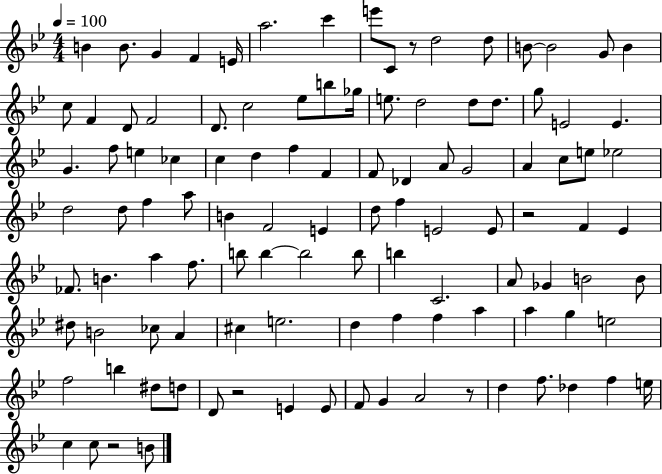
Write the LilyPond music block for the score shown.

{
  \clef treble
  \numericTimeSignature
  \time 4/4
  \key bes \major
  \tempo 4 = 100
  b'4 b'8. g'4 f'4 e'16 | a''2. c'''4 | e'''8 c'8 r8 d''2 d''8 | b'8~ b'2 g'8 b'4 | \break c''8 f'4 d'8 f'2 | d'8. c''2 ees''8 b''8 ges''16 | e''8. d''2 d''8 d''8. | g''8 e'2 e'4. | \break g'4. f''8 e''4 ces''4 | c''4 d''4 f''4 f'4 | f'8 des'4 a'8 g'2 | a'4 c''8 e''8 ees''2 | \break d''2 d''8 f''4 a''8 | b'4 f'2 e'4 | d''8 f''4 e'2 e'8 | r2 f'4 ees'4 | \break fes'8. b'4. a''4 f''8. | b''8 b''4~ b''2 b''8 | b''4 c'2. | a'8 ges'4 b'2 b'8 | \break dis''8 b'2 ces''8 a'4 | cis''4 e''2. | d''4 f''4 f''4 a''4 | a''4 g''4 e''2 | \break f''2 b''4 dis''8 d''8 | d'8 r2 e'4 e'8 | f'8 g'4 a'2 r8 | d''4 f''8. des''4 f''4 e''16 | \break c''4 c''8 r2 b'8 | \bar "|."
}